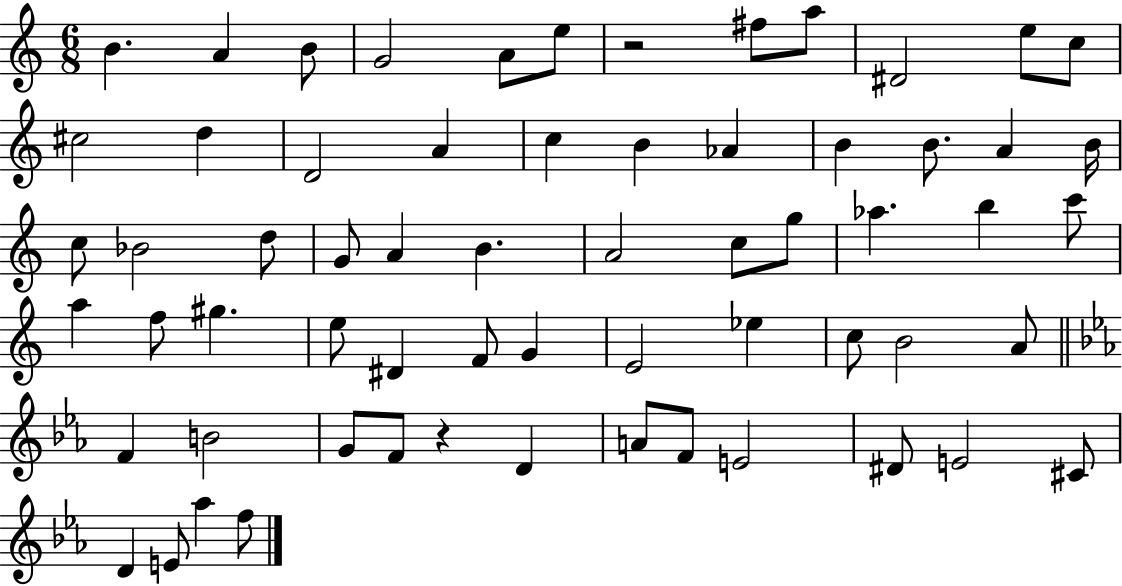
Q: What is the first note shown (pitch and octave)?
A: B4